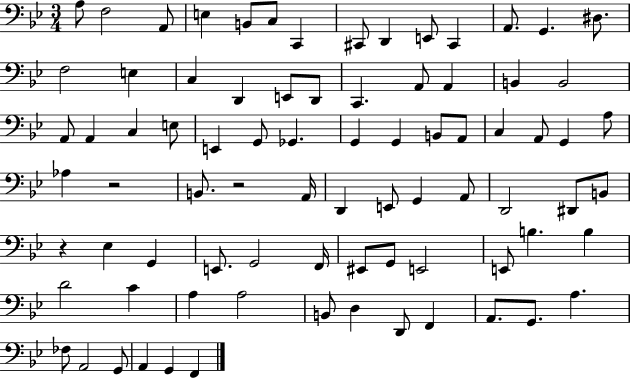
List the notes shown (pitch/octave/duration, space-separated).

A3/e F3/h A2/e E3/q B2/e C3/e C2/q C#2/e D2/q E2/e C#2/q A2/e. G2/q. D#3/e. F3/h E3/q C3/q D2/q E2/e D2/e C2/q. A2/e A2/q B2/q B2/h A2/e A2/q C3/q E3/e E2/q G2/e Gb2/q. G2/q G2/q B2/e A2/e C3/q A2/e G2/q A3/e Ab3/q R/h B2/e. R/h A2/s D2/q E2/e G2/q A2/e D2/h D#2/e B2/e R/q Eb3/q G2/q E2/e. G2/h F2/s E#2/e G2/e E2/h E2/e B3/q. B3/q D4/h C4/q A3/q A3/h B2/e D3/q D2/e F2/q A2/e. G2/e. A3/q. Fb3/e A2/h G2/e A2/q G2/q F2/q